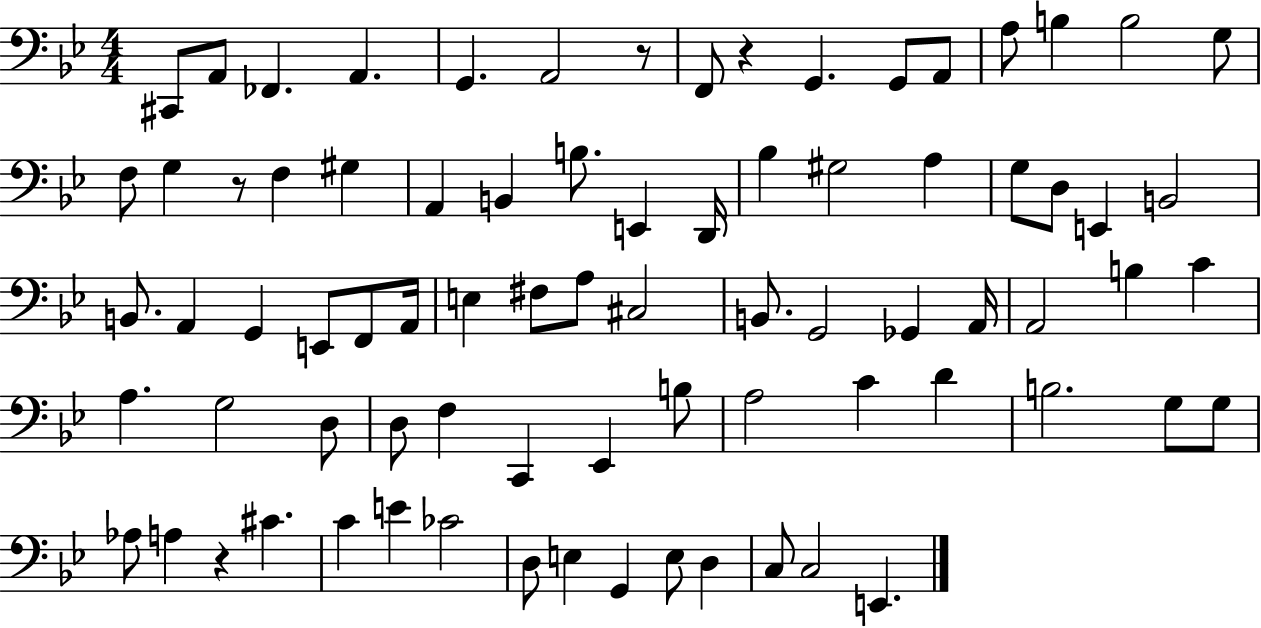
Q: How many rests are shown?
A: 4